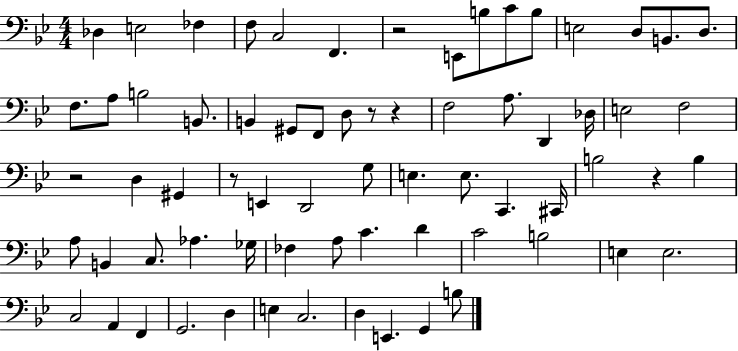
Db3/q E3/h Fb3/q F3/e C3/h F2/q. R/h E2/e B3/e C4/e B3/e E3/h D3/e B2/e. D3/e. F3/e. A3/e B3/h B2/e. B2/q G#2/e F2/e D3/e R/e R/q F3/h A3/e. D2/q Db3/s E3/h F3/h R/h D3/q G#2/q R/e E2/q D2/h G3/e E3/q. E3/e. C2/q. C#2/s B3/h R/q B3/q A3/e B2/q C3/e. Ab3/q. Gb3/s Fb3/q A3/e C4/q. D4/q C4/h B3/h E3/q E3/h. C3/h A2/q F2/q G2/h. D3/q E3/q C3/h. D3/q E2/q. G2/q B3/e